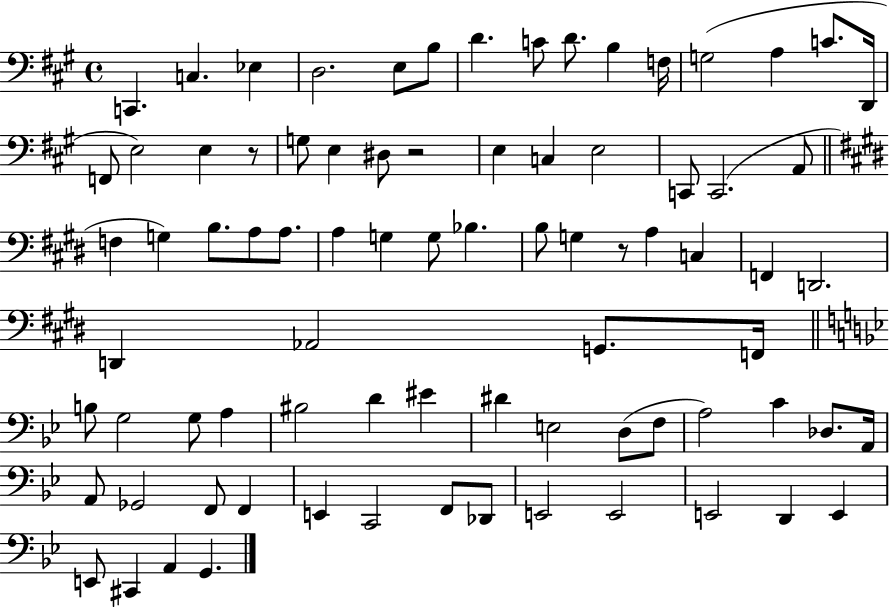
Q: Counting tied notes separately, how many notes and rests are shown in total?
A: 81